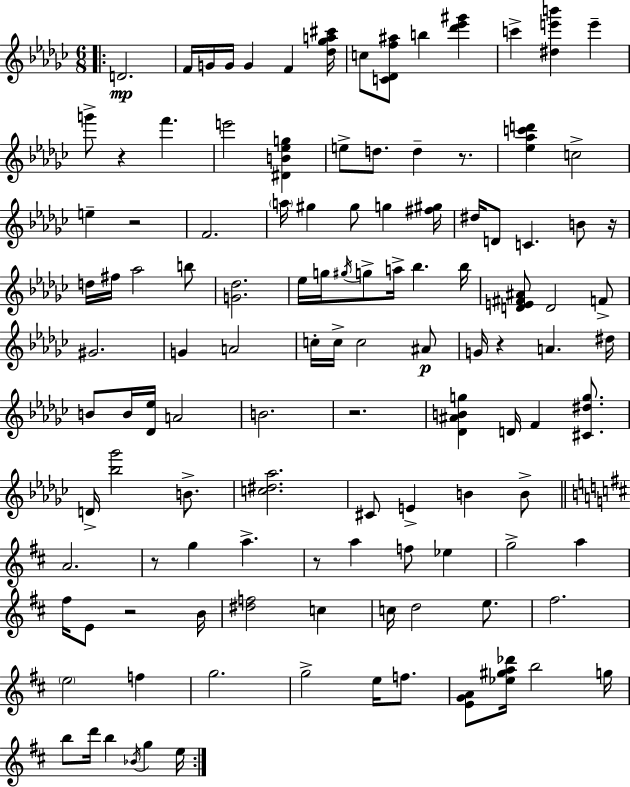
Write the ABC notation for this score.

X:1
T:
M:6/8
L:1/8
K:Ebm
|: !mp!=D6 | F/2 =G/2 =G/2 =G2 F2 [d_g=a^c']/2 | =c [=CDf^a] =b2 [d'e'^g']2 | !accent!=c'2 [^d=e'=b']2 !tenuto!=e'2 |
!accent!=g' z2 f'3 | =e'4 [^D=B_e=g]2 | !accent!=e =d3/2 !tenuto!=d2 z3/2 | [ea=c'=d']2 !accent!=c4 |
!tenuto!=e2 z4 | F6 | =a/2 ^g2 ^g =g2 [^f^g]/2 | ^d/2 =D =C3 =B z/2 |
=d/2 ^f/2 a4 =b | [=Gd]6 | e/2 =g/2 {/^g/2} !accent!=g !accent!=a/2 b3 b/2 | [=D=E^F^A] =D4 !accent!=F |
^G6 | =G2 =A4 | .=c/2 !accent!=c/2 =c4 !p!^A | =G/2 z2 =A3 ^d/2 |
=B =B/2 [De]/2 =A4 | =B6 | z6 | [D^A=B=g]2 =D/2 F2 [^C^d=g]3/2 |
!accent!=D/2 [bg']4 !accent!=B3/2 | [=c^da]6 | ^C !accent!=E2 =B2 !accent!=B ||
K:D
A6 | z g2 !accent!a3 | z a2 =f _e2 | !accent!g4 a2 |
f/2 E z4 B/2 | [^d=f]4 =c2 | =c/2 d4 e3/2 | f6 |
e4 =f2 | g6 | !accent!g4 e/2 =f3/2 | [EGA] [_e^ga_d']/2 b4 =g/2 |
b d'/2 b2 {/_B/2} g2 e/2 :|